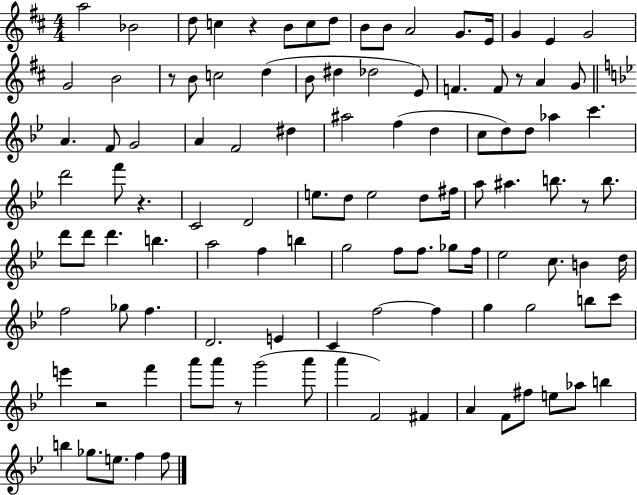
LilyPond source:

{
  \clef treble
  \numericTimeSignature
  \time 4/4
  \key d \major
  a''2 bes'2 | d''8 c''4 r4 b'8 c''8 d''8 | b'8 b'8 a'2 g'8. e'16 | g'4 e'4 g'2 | \break g'2 b'2 | r8 b'8 c''2 d''4( | b'8 dis''4 des''2 e'8) | f'4. f'8 r8 a'4 g'8 | \break \bar "||" \break \key bes \major a'4. f'8 g'2 | a'4 f'2 dis''4 | ais''2 f''4( d''4 | c''8 d''8) d''8 aes''4 c'''4. | \break d'''2 f'''8 r4. | c'2 d'2 | e''8. d''8 e''2 d''8 fis''16 | a''8 ais''4. b''8. r8 b''8. | \break d'''8 d'''8 d'''4. b''4. | a''2 f''4 b''4 | g''2 f''8 f''8. ges''8 f''16 | ees''2 c''8. b'4 d''16 | \break f''2 ges''8 f''4. | d'2. e'4 | c'4 f''2~ f''4 | g''4 g''2 b''8 c'''8 | \break e'''4 r2 f'''4 | a'''8 a'''8 r8 g'''2( a'''8 | a'''4 f'2) fis'4 | a'4 f'8 fis''8 e''8 aes''8 b''4 | \break b''4 ges''8. e''8. f''4 f''8 | \bar "|."
}